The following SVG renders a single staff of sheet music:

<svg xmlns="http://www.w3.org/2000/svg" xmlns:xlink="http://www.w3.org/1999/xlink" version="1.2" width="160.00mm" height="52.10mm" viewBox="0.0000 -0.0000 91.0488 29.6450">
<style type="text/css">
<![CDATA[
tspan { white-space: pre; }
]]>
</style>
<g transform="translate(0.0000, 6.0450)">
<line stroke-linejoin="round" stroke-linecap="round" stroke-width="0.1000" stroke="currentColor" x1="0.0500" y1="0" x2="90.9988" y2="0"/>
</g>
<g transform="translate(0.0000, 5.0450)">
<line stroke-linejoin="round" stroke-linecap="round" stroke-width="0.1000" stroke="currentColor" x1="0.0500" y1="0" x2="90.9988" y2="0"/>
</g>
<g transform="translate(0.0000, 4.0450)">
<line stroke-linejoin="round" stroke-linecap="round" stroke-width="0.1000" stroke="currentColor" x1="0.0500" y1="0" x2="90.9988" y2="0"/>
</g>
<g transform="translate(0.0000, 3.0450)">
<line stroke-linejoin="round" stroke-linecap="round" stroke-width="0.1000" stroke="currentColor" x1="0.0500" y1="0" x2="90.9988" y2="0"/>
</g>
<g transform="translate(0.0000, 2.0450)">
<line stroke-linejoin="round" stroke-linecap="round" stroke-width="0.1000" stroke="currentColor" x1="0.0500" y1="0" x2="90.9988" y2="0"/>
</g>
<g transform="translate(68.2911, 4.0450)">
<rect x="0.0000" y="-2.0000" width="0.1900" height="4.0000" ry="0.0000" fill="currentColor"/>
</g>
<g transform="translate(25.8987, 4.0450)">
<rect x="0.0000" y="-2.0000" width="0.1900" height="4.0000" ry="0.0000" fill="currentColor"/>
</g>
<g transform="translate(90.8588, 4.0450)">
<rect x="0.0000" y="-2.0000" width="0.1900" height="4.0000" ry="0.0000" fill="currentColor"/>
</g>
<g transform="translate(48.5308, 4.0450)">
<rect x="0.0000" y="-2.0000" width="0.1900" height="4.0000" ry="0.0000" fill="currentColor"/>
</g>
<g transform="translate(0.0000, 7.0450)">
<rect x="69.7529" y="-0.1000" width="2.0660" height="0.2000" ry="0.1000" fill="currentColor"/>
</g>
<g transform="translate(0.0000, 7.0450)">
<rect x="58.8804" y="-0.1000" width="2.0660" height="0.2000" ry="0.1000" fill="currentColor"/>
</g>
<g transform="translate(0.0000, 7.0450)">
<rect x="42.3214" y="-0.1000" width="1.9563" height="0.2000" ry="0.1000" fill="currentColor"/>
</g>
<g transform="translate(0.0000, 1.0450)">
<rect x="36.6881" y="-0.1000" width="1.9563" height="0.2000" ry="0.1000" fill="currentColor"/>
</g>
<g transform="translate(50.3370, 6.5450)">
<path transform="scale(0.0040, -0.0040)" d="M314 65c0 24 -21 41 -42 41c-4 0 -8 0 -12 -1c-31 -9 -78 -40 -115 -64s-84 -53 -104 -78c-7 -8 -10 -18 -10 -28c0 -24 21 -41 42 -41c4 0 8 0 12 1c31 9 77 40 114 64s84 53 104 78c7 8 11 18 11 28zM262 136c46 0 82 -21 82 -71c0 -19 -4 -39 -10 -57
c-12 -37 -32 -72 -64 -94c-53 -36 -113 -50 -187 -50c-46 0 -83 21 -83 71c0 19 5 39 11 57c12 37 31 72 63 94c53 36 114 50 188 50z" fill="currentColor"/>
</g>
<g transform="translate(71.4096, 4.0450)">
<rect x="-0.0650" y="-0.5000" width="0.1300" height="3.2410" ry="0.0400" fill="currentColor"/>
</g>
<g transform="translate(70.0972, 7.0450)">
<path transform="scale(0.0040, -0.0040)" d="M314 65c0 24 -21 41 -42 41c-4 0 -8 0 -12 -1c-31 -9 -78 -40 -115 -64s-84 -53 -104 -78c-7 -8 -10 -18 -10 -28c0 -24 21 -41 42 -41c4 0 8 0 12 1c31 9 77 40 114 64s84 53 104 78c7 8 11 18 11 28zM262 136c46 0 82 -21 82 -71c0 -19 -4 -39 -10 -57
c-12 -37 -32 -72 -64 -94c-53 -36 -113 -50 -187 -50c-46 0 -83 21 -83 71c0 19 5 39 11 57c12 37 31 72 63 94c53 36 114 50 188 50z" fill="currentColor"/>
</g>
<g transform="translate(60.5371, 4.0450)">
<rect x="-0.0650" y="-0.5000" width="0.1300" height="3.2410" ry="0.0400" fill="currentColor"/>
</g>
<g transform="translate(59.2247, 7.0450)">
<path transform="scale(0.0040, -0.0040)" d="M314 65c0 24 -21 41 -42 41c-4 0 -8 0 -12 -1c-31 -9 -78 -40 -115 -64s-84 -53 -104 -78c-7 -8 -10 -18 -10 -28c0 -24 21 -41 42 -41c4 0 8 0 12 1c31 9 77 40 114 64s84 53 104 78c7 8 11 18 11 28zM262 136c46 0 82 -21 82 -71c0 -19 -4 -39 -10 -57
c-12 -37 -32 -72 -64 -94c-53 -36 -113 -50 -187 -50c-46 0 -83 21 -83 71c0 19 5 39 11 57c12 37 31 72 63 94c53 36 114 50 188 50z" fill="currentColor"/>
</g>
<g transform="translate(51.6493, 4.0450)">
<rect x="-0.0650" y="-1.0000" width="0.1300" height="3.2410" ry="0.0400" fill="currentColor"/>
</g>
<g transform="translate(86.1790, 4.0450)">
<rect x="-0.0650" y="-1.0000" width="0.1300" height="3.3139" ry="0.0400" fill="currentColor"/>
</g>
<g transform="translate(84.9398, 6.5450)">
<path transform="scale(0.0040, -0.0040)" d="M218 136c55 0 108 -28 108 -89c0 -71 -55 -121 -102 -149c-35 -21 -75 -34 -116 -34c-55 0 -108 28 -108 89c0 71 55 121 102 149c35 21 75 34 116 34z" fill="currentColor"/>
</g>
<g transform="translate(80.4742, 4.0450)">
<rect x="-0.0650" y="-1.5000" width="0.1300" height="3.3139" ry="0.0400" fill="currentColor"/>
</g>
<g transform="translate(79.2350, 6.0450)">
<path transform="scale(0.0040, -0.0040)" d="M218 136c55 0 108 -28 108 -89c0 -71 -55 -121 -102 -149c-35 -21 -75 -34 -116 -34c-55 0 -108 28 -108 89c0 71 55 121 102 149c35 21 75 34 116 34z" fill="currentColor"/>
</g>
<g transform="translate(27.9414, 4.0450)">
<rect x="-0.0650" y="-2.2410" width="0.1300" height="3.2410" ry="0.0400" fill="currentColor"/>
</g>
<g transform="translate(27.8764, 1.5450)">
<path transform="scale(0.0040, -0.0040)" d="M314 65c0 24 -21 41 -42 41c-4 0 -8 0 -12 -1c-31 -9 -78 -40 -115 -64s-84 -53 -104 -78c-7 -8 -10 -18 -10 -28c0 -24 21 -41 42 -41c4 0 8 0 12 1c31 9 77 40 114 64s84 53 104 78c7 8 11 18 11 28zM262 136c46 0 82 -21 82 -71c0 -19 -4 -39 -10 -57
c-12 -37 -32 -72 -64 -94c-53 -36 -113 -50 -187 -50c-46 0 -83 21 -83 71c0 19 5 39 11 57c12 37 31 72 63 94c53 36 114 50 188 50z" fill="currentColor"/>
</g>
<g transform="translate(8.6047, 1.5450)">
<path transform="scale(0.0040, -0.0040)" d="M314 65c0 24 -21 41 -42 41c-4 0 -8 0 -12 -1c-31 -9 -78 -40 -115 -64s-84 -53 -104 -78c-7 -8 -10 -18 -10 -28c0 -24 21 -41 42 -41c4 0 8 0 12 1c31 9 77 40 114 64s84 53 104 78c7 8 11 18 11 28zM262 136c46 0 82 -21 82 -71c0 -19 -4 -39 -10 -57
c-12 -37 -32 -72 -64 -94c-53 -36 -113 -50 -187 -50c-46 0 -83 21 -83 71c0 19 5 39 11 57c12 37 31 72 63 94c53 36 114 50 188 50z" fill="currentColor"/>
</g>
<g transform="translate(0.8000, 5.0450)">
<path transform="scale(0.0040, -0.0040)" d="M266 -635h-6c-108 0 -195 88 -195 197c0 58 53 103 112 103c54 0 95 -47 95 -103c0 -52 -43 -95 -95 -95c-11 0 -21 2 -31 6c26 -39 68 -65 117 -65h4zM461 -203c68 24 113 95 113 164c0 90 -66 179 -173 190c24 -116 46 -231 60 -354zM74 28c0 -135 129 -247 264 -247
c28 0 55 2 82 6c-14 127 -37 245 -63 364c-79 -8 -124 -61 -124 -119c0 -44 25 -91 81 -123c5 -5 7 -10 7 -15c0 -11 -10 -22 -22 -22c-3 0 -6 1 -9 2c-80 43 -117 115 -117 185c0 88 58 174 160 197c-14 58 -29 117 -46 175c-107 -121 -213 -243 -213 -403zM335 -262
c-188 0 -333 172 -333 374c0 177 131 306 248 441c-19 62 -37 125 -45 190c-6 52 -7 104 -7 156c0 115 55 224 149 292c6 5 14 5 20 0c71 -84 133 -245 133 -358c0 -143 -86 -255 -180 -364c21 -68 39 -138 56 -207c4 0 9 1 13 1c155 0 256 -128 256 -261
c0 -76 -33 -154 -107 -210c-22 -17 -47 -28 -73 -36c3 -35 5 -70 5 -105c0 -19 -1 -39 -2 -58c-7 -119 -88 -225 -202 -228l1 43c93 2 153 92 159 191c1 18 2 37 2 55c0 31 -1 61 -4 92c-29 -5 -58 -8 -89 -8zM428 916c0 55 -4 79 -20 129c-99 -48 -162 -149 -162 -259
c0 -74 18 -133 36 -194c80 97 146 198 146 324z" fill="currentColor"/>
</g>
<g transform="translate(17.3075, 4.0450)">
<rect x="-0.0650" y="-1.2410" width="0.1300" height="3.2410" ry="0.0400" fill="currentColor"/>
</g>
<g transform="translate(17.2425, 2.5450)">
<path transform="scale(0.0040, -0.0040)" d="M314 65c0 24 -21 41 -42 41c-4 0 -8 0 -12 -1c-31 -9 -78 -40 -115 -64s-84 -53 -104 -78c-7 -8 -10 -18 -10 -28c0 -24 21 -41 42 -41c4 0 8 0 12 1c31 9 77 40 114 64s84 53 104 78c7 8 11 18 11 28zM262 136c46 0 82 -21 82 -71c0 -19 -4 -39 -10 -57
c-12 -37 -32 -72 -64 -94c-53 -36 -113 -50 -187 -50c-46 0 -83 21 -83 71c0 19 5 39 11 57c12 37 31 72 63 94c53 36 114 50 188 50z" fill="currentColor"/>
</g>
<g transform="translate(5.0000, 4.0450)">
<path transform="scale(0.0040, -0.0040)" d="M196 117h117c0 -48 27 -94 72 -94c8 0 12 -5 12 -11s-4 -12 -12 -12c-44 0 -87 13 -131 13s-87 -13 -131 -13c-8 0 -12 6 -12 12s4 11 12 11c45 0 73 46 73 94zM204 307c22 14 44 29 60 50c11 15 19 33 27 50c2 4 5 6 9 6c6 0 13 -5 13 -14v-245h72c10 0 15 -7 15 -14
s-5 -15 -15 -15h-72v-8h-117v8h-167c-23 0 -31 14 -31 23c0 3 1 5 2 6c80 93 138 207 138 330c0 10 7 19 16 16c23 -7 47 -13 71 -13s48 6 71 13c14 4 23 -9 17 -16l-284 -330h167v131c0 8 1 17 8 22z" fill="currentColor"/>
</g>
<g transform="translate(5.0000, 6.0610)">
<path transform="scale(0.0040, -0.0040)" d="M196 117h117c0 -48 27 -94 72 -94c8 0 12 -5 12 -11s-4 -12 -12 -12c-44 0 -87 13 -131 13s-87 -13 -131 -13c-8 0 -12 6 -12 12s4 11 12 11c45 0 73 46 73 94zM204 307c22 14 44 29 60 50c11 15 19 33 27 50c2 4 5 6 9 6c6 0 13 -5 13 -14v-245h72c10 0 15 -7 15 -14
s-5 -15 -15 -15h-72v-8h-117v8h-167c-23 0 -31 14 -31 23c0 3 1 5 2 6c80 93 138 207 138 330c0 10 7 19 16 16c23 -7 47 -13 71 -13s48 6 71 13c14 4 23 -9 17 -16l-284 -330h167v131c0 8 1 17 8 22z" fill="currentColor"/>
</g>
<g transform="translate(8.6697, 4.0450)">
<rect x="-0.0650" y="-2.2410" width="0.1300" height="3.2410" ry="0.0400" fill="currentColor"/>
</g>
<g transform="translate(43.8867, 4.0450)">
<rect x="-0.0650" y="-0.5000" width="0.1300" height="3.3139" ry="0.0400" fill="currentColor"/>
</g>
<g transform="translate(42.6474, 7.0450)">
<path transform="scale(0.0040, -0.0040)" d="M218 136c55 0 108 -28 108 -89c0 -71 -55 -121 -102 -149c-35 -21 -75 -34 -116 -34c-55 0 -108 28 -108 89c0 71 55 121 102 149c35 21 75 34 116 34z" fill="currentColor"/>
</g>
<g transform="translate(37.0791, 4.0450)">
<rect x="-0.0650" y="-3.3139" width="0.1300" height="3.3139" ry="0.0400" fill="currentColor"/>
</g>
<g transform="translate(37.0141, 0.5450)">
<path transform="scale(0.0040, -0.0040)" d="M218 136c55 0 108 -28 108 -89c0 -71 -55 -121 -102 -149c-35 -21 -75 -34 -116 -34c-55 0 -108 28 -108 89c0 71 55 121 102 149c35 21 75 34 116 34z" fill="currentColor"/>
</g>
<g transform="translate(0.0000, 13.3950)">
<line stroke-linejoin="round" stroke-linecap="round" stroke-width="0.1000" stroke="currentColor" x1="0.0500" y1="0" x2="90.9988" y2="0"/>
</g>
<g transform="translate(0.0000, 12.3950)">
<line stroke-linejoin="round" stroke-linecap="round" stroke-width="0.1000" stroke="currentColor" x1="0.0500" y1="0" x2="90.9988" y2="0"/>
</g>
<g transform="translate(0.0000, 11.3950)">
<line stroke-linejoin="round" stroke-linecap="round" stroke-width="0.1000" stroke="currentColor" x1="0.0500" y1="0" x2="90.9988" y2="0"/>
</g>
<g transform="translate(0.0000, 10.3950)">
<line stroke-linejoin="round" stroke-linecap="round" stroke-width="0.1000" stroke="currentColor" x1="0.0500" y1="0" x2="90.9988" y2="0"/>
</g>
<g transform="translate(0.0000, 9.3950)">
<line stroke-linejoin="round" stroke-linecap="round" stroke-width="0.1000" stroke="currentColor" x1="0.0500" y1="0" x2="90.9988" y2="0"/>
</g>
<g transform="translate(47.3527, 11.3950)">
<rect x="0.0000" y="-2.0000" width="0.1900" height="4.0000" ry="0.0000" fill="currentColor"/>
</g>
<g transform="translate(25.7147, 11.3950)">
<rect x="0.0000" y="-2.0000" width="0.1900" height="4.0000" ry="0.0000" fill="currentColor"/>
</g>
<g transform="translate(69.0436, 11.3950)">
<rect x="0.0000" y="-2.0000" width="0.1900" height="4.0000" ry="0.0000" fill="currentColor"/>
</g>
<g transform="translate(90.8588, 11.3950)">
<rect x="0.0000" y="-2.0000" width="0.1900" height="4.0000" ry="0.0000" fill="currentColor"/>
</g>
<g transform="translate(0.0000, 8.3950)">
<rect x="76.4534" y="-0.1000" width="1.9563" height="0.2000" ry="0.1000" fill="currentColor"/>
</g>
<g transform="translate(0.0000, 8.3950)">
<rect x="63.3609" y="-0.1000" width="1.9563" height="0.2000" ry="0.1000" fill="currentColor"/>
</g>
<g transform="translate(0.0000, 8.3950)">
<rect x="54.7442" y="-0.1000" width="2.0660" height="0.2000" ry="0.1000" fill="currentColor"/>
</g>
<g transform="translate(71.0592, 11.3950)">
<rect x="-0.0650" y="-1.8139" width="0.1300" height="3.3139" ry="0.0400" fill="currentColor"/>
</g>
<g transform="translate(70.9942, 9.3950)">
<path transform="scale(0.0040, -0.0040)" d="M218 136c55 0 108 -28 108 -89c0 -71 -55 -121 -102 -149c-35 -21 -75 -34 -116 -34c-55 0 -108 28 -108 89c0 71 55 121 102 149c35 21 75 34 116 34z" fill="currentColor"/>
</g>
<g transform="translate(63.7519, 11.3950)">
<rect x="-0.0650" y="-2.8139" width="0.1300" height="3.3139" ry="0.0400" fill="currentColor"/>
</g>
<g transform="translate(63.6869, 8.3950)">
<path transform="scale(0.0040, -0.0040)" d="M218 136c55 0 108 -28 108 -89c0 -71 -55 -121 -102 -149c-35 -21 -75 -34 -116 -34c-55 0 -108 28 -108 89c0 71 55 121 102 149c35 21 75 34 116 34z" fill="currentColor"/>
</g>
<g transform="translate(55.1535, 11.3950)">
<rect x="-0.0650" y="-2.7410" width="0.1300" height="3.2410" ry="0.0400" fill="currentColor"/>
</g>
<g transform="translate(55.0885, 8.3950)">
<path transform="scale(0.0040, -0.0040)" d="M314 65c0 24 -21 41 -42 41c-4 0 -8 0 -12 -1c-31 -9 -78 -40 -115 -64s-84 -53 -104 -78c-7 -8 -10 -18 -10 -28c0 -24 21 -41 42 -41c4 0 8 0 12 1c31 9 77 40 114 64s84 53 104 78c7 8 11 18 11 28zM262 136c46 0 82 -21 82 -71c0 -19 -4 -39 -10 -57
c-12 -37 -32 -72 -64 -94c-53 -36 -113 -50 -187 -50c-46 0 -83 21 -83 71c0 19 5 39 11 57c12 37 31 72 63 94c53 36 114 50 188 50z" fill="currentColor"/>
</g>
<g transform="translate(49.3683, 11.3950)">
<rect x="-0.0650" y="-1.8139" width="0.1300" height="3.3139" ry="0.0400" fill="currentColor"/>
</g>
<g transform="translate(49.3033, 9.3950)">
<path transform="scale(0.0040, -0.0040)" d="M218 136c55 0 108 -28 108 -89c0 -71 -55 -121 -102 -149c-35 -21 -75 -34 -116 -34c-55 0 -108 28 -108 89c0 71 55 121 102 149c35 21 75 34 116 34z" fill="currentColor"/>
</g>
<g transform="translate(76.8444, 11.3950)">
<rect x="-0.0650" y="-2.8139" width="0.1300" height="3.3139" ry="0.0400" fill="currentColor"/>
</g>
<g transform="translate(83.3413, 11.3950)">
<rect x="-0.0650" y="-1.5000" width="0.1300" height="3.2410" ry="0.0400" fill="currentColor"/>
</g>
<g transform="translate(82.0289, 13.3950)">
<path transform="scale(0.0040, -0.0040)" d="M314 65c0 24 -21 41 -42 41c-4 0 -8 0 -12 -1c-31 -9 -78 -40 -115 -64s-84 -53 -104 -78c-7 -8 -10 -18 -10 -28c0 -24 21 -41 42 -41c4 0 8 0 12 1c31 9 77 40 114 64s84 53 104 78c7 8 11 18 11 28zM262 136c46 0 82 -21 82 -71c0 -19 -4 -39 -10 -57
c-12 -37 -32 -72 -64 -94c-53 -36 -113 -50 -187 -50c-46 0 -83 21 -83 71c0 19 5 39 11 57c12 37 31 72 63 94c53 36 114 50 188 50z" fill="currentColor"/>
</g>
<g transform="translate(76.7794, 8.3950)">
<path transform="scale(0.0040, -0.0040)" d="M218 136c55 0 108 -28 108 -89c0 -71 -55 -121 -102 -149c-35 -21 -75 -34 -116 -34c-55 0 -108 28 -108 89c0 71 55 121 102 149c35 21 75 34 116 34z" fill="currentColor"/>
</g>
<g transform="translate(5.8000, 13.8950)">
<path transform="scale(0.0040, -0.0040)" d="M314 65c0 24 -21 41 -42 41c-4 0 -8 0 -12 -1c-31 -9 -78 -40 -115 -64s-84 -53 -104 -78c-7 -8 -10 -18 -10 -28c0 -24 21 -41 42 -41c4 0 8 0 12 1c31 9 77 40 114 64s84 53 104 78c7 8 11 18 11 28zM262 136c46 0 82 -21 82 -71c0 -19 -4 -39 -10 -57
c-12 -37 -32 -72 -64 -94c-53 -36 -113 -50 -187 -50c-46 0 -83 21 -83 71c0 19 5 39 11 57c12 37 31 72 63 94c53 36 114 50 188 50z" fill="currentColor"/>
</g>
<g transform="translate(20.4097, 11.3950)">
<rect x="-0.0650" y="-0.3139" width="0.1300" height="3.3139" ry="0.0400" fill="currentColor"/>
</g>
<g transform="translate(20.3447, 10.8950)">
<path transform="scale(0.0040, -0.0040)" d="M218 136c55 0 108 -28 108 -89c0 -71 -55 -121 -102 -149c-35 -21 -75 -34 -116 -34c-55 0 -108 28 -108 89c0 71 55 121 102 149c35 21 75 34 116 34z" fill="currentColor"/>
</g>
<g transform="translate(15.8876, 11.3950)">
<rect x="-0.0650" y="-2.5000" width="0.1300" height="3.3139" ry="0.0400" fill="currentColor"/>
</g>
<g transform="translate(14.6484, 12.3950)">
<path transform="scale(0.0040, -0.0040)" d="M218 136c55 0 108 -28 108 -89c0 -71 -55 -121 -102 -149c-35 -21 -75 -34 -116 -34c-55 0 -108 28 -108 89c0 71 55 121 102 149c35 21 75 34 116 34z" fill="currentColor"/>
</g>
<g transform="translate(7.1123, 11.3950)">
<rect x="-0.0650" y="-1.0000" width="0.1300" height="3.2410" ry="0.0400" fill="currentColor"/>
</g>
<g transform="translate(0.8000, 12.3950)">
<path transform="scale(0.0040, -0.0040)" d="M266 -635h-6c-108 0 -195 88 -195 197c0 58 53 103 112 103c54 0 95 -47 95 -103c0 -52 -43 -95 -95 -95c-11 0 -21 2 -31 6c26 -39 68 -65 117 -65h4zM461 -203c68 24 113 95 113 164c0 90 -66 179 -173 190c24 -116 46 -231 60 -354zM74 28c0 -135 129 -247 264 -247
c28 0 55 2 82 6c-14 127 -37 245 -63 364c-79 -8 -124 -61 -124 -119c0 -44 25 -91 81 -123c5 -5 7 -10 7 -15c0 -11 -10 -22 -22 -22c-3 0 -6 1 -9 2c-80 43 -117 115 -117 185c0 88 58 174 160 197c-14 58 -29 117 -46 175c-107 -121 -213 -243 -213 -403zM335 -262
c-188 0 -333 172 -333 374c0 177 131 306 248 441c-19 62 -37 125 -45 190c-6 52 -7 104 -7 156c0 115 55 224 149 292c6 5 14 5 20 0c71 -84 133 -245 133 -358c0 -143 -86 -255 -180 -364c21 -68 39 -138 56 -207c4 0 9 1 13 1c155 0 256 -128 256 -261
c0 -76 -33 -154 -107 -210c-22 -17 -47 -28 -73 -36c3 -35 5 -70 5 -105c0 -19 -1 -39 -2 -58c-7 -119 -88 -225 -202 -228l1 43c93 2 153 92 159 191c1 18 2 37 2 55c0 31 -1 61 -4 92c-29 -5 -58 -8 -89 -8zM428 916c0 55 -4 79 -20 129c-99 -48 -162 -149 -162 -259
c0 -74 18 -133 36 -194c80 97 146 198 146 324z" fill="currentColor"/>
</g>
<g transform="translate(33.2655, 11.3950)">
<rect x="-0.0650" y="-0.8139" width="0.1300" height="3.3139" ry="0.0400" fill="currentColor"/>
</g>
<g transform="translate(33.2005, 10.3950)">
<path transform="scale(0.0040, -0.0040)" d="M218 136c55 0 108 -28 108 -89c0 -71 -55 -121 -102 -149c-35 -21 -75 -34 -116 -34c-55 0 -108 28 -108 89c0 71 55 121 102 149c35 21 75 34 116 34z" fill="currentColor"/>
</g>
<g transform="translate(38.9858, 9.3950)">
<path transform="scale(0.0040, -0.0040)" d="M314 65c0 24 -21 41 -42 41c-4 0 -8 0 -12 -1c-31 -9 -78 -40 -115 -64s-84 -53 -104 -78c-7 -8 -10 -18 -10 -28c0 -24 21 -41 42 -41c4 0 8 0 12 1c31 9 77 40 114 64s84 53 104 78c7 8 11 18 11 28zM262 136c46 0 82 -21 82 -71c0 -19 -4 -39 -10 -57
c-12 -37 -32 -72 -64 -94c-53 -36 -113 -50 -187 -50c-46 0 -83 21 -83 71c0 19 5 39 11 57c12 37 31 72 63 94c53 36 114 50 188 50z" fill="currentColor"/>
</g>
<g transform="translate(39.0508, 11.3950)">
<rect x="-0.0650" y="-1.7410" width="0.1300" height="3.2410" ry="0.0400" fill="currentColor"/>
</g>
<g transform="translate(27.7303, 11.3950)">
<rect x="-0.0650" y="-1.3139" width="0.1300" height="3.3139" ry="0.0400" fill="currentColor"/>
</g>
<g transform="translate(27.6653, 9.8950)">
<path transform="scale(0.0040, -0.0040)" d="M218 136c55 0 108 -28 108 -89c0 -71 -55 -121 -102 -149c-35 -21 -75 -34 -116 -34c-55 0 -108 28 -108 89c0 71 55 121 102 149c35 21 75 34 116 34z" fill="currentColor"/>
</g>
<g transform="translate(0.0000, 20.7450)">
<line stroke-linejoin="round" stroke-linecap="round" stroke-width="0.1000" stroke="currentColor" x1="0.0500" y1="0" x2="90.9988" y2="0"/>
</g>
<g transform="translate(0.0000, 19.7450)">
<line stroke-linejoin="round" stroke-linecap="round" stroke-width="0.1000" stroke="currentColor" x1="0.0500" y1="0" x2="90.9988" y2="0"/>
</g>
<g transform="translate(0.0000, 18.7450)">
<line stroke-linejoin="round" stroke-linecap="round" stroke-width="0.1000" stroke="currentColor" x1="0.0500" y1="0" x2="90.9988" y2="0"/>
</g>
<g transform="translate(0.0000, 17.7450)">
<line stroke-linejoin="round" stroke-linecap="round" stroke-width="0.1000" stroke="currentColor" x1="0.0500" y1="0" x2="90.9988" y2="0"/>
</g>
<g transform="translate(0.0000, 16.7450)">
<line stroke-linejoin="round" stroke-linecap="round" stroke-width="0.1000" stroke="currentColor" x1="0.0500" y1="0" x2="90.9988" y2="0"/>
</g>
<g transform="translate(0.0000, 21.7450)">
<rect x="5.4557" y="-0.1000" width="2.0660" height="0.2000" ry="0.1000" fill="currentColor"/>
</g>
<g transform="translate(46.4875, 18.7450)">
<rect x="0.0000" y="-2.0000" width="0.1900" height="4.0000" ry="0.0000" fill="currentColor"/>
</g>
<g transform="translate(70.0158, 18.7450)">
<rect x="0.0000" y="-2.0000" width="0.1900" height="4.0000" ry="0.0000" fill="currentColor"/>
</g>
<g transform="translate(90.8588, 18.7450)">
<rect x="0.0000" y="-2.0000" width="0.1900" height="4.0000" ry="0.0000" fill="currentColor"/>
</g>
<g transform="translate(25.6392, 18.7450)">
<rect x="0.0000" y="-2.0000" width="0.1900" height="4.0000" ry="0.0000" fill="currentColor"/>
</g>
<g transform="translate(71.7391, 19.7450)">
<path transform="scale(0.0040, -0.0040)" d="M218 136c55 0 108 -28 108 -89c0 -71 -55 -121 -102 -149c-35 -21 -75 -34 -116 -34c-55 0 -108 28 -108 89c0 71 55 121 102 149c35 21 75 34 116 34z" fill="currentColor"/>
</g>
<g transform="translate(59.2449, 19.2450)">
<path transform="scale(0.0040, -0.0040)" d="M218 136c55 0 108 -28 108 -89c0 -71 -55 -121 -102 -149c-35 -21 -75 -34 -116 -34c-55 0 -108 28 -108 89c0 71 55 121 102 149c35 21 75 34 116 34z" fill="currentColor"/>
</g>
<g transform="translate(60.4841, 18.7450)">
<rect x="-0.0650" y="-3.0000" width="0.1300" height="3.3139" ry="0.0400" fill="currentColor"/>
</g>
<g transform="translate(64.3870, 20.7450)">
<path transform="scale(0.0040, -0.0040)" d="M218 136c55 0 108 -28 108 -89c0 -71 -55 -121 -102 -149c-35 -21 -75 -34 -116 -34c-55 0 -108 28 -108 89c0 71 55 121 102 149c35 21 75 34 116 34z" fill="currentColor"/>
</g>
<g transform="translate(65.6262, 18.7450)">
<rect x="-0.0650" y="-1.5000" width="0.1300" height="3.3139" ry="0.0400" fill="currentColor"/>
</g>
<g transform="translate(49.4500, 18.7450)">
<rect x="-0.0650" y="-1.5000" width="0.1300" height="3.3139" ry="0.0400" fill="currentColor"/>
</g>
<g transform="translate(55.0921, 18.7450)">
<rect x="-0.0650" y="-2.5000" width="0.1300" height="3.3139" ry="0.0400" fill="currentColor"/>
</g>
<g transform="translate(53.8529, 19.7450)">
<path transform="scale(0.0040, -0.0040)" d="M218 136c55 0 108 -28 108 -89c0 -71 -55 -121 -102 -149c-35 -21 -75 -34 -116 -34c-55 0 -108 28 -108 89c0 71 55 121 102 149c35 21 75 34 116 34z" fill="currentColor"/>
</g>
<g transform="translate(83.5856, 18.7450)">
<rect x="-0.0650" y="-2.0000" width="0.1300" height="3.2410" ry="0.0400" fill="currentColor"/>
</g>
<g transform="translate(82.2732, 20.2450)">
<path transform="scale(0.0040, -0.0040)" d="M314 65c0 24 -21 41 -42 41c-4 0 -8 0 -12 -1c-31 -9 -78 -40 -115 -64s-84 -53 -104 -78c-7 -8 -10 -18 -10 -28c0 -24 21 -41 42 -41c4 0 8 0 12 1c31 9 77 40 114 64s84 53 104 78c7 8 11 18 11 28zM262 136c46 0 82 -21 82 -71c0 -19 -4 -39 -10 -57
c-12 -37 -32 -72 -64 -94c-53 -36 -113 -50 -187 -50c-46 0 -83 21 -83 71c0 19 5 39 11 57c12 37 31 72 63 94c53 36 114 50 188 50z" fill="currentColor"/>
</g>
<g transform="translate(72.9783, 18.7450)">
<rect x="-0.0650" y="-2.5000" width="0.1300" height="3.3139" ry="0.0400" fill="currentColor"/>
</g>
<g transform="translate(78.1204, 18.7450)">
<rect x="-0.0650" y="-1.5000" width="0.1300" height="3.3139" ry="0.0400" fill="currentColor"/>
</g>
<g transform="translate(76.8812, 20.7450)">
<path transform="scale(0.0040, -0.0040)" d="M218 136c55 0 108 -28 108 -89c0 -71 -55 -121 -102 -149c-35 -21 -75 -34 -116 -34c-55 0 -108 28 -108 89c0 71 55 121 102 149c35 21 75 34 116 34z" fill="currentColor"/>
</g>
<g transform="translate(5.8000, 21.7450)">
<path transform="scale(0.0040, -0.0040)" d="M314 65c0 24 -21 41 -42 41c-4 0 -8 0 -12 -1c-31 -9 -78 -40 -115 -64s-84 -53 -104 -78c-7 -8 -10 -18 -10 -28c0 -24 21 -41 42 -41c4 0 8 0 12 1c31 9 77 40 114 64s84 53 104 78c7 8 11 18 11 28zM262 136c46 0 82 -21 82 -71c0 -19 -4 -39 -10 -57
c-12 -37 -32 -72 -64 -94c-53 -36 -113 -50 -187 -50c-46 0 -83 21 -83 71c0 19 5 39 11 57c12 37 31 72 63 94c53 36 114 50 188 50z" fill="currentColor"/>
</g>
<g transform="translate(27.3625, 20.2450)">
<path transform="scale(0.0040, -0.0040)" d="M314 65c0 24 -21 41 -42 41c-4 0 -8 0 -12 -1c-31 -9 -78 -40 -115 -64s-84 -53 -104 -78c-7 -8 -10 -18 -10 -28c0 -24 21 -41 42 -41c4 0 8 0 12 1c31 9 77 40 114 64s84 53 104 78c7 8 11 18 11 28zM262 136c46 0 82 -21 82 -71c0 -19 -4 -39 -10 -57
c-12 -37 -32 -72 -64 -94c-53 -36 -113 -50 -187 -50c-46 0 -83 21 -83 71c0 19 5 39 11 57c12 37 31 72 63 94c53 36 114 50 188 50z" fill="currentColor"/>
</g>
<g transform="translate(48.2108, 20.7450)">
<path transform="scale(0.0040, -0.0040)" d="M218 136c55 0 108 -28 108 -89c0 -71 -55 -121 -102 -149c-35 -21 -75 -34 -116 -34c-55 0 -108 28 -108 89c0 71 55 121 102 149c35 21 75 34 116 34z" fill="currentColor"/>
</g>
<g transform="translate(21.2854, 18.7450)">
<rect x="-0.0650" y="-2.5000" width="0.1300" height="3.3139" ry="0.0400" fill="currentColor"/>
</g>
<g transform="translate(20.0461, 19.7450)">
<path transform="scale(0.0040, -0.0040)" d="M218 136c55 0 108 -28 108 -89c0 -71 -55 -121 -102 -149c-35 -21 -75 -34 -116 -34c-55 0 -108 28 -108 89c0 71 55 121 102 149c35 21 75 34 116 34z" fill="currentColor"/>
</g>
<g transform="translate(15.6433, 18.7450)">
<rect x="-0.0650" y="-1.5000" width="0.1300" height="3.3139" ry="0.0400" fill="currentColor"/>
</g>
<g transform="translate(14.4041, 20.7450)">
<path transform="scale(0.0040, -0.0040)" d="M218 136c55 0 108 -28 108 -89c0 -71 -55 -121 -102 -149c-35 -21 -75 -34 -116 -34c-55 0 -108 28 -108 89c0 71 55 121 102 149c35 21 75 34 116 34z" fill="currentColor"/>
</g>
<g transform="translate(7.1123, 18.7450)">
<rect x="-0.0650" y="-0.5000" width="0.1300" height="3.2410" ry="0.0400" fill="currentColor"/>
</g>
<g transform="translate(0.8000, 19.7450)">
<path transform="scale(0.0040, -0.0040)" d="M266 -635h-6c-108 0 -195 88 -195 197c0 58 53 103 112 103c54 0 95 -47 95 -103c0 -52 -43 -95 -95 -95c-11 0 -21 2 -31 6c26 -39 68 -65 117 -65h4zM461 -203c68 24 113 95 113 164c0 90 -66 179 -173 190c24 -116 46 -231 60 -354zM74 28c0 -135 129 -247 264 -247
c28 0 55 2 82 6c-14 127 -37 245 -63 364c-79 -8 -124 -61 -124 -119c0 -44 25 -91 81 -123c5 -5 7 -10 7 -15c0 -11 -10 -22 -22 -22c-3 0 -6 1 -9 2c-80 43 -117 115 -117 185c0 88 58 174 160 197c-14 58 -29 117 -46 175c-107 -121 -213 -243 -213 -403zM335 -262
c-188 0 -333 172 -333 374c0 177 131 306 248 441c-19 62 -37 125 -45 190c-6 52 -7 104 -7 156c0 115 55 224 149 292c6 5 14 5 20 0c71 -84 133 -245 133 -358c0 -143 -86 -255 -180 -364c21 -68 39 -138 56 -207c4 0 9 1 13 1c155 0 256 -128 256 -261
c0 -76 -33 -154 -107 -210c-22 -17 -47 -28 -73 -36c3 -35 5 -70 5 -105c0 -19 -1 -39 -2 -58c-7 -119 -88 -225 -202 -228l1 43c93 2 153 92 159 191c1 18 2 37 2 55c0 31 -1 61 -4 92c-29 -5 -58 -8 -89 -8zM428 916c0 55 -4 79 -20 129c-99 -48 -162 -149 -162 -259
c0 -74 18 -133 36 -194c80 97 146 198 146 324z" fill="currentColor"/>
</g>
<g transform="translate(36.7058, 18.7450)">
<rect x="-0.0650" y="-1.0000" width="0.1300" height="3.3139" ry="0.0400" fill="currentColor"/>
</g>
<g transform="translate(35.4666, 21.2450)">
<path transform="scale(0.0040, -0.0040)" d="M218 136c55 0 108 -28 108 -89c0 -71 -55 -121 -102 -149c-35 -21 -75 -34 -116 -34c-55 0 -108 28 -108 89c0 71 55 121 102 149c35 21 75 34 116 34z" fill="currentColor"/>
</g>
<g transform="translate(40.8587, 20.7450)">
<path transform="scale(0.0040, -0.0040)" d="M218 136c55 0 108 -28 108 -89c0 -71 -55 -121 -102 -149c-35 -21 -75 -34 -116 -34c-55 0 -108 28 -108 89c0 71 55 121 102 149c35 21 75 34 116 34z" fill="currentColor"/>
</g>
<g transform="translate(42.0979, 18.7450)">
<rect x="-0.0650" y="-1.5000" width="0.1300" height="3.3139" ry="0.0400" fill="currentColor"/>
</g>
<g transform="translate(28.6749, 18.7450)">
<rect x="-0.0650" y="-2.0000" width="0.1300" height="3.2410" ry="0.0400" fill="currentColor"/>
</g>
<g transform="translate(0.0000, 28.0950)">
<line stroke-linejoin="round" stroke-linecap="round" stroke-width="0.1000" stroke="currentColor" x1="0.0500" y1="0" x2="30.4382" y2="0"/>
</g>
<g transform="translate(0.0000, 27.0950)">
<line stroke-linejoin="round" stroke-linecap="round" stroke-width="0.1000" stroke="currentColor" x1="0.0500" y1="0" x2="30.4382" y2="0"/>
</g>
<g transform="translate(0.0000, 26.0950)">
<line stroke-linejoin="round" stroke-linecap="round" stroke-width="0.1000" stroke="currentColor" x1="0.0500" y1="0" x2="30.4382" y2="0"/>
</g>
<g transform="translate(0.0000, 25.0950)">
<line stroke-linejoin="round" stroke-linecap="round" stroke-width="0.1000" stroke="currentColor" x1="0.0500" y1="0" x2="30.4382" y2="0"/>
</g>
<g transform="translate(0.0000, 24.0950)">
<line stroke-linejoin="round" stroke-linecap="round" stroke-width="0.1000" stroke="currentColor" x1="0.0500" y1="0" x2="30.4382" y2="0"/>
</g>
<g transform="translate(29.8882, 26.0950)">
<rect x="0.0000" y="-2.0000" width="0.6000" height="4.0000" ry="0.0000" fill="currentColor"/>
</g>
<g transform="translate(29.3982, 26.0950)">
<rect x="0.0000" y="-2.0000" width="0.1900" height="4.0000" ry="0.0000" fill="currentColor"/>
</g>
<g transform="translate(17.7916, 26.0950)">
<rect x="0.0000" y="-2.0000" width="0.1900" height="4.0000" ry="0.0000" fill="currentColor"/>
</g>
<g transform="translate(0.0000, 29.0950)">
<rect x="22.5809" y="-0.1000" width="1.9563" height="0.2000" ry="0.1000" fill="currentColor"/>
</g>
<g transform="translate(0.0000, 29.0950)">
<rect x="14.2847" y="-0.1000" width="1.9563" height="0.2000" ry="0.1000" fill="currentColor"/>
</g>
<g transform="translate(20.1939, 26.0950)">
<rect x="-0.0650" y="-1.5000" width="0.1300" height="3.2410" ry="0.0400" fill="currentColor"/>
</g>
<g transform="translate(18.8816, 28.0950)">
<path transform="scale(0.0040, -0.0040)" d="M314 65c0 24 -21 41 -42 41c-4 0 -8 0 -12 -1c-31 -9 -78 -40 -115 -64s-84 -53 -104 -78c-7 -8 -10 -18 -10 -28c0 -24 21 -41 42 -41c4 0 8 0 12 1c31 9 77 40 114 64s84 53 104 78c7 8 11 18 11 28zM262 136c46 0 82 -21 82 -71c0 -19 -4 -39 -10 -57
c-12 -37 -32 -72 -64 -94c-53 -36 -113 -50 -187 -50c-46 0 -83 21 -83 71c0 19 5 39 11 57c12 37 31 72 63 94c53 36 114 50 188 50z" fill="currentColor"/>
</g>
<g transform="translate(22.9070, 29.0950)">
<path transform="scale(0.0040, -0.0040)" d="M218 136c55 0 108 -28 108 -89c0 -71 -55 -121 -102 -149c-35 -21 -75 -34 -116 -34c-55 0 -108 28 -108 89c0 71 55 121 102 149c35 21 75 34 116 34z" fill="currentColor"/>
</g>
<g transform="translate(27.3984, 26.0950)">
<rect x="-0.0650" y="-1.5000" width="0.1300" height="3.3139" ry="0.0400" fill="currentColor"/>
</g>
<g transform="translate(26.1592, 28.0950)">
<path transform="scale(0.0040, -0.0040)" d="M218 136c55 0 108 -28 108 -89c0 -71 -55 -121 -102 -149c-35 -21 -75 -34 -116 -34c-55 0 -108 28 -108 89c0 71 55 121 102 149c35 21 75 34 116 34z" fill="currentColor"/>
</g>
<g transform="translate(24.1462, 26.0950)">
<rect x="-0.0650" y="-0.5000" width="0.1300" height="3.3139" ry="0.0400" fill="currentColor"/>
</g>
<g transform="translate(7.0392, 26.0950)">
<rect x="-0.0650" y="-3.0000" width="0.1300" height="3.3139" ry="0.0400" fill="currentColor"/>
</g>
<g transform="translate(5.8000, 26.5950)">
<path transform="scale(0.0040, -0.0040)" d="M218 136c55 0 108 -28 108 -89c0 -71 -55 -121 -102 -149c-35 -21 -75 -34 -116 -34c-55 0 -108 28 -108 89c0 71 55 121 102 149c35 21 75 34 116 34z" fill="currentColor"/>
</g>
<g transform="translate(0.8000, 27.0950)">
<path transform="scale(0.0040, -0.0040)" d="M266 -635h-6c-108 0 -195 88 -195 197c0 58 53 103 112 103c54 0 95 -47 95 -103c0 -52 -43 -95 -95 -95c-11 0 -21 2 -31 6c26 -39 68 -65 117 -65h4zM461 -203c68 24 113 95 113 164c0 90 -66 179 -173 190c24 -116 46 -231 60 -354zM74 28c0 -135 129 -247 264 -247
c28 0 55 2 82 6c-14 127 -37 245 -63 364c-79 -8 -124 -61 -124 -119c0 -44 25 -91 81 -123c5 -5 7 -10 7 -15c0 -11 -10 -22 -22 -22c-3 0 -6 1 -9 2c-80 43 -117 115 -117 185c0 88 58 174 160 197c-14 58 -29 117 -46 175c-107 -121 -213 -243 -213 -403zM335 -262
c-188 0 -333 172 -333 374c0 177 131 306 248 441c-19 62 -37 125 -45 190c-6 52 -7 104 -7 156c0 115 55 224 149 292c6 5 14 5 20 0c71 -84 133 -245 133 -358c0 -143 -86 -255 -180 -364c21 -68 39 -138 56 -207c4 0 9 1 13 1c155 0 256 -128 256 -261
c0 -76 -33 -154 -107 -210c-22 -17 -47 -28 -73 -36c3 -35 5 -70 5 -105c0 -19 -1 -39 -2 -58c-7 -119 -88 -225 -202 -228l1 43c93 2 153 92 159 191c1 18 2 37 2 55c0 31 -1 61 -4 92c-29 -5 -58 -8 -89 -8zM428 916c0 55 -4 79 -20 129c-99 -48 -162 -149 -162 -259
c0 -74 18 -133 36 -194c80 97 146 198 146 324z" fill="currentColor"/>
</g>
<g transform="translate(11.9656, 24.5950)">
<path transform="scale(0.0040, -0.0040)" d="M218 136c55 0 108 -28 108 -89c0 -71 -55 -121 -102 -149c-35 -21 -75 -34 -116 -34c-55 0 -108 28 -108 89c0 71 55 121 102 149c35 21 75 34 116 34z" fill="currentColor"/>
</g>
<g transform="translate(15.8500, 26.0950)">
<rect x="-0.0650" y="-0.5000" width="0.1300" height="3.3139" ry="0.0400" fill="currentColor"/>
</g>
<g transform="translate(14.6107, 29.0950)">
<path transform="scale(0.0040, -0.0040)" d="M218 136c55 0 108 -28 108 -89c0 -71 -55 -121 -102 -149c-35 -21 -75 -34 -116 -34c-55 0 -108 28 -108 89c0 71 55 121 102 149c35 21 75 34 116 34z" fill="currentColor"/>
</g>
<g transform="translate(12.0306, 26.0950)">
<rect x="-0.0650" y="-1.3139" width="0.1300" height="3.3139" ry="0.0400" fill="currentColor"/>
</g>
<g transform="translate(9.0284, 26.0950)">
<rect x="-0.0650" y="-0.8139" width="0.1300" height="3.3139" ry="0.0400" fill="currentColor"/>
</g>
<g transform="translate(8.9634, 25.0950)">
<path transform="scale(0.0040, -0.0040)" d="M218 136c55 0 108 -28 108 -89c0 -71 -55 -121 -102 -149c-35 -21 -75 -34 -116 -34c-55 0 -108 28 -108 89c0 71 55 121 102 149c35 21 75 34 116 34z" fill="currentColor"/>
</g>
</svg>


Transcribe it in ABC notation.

X:1
T:
M:4/4
L:1/8
K:C
g4 e4 | g4 b2 C2 | D4 C4 | C4 E2 D2 |
D4 G2 c2 | e2 d2 f4 | f2 a4 a2 | f2 a2 E4 |
C4 E2 G2 | F4 D2 E2 | E2 G2 A2 E2 | G2 E2 F4 |
A2 d2 e2 C2 | E4 C2 E2 |]